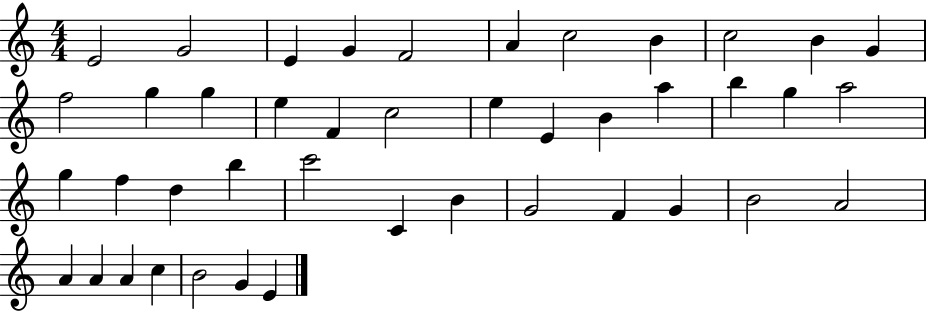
E4/h G4/h E4/q G4/q F4/h A4/q C5/h B4/q C5/h B4/q G4/q F5/h G5/q G5/q E5/q F4/q C5/h E5/q E4/q B4/q A5/q B5/q G5/q A5/h G5/q F5/q D5/q B5/q C6/h C4/q B4/q G4/h F4/q G4/q B4/h A4/h A4/q A4/q A4/q C5/q B4/h G4/q E4/q